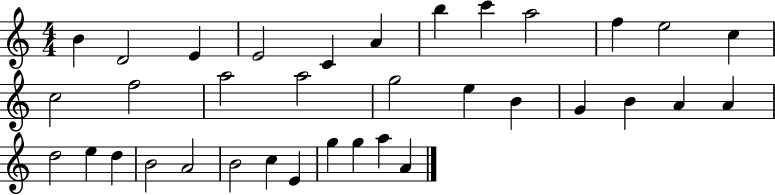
B4/q D4/h E4/q E4/h C4/q A4/q B5/q C6/q A5/h F5/q E5/h C5/q C5/h F5/h A5/h A5/h G5/h E5/q B4/q G4/q B4/q A4/q A4/q D5/h E5/q D5/q B4/h A4/h B4/h C5/q E4/q G5/q G5/q A5/q A4/q